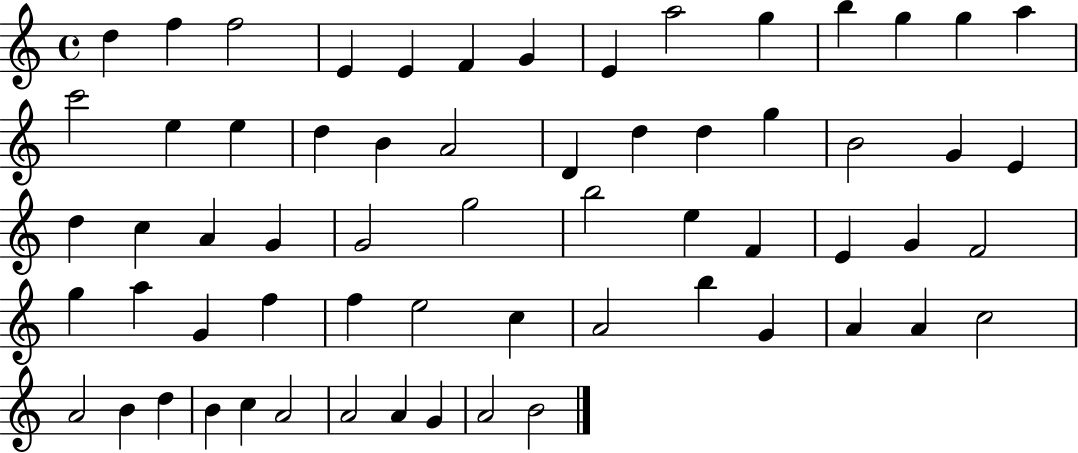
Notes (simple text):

D5/q F5/q F5/h E4/q E4/q F4/q G4/q E4/q A5/h G5/q B5/q G5/q G5/q A5/q C6/h E5/q E5/q D5/q B4/q A4/h D4/q D5/q D5/q G5/q B4/h G4/q E4/q D5/q C5/q A4/q G4/q G4/h G5/h B5/h E5/q F4/q E4/q G4/q F4/h G5/q A5/q G4/q F5/q F5/q E5/h C5/q A4/h B5/q G4/q A4/q A4/q C5/h A4/h B4/q D5/q B4/q C5/q A4/h A4/h A4/q G4/q A4/h B4/h